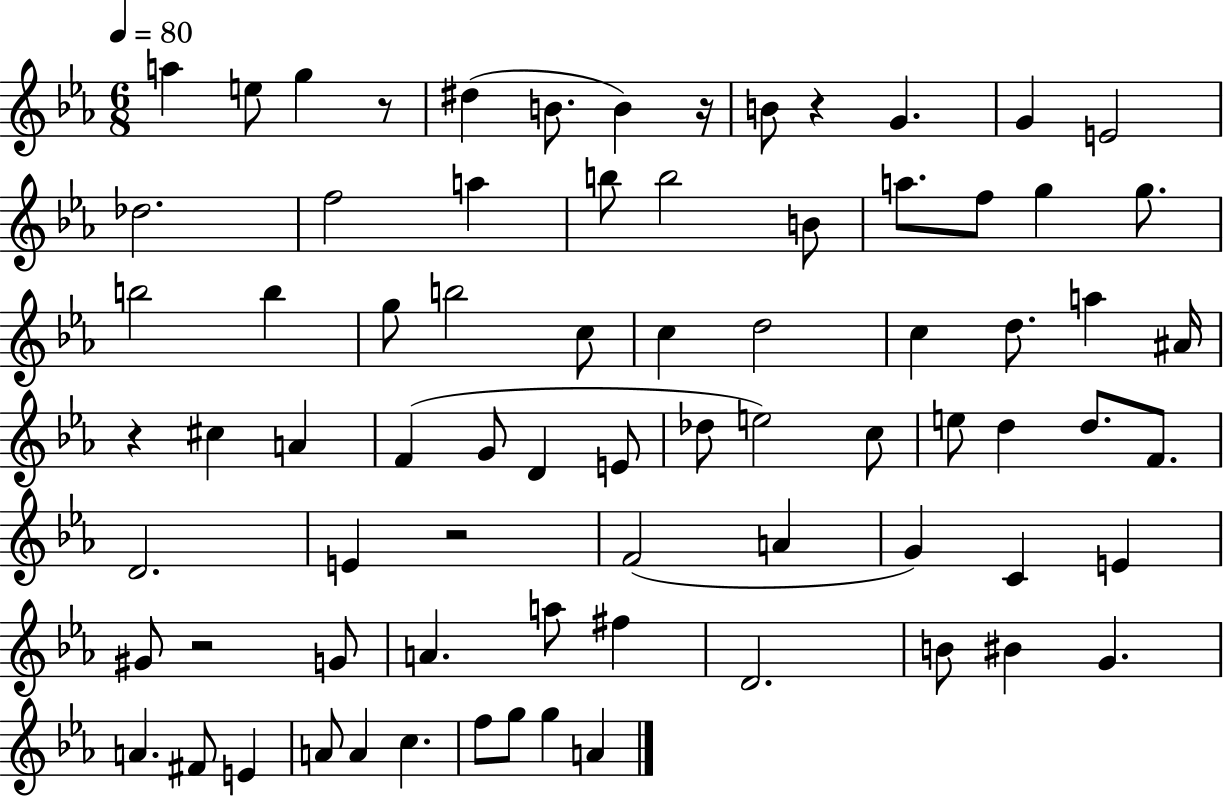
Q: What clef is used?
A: treble